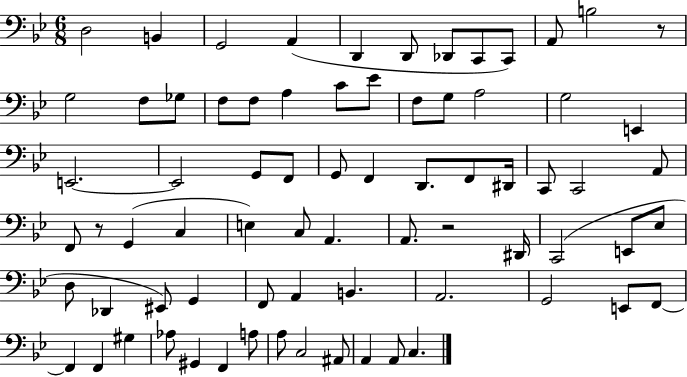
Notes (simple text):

D3/h B2/q G2/h A2/q D2/q D2/e Db2/e C2/e C2/e A2/e B3/h R/e G3/h F3/e Gb3/e F3/e F3/e A3/q C4/e Eb4/e F3/e G3/e A3/h G3/h E2/q E2/h. E2/h G2/e F2/e G2/e F2/q D2/e. F2/e D#2/s C2/e C2/h A2/e F2/e R/e G2/q C3/q E3/q C3/e A2/q. A2/e. R/h D#2/s C2/h E2/e Eb3/e D3/e Db2/q E#2/e G2/q F2/e A2/q B2/q. A2/h. G2/h E2/e F2/e F2/q F2/q G#3/q Ab3/e G#2/q F2/q A3/e A3/e C3/h A#2/e A2/q A2/e C3/q.